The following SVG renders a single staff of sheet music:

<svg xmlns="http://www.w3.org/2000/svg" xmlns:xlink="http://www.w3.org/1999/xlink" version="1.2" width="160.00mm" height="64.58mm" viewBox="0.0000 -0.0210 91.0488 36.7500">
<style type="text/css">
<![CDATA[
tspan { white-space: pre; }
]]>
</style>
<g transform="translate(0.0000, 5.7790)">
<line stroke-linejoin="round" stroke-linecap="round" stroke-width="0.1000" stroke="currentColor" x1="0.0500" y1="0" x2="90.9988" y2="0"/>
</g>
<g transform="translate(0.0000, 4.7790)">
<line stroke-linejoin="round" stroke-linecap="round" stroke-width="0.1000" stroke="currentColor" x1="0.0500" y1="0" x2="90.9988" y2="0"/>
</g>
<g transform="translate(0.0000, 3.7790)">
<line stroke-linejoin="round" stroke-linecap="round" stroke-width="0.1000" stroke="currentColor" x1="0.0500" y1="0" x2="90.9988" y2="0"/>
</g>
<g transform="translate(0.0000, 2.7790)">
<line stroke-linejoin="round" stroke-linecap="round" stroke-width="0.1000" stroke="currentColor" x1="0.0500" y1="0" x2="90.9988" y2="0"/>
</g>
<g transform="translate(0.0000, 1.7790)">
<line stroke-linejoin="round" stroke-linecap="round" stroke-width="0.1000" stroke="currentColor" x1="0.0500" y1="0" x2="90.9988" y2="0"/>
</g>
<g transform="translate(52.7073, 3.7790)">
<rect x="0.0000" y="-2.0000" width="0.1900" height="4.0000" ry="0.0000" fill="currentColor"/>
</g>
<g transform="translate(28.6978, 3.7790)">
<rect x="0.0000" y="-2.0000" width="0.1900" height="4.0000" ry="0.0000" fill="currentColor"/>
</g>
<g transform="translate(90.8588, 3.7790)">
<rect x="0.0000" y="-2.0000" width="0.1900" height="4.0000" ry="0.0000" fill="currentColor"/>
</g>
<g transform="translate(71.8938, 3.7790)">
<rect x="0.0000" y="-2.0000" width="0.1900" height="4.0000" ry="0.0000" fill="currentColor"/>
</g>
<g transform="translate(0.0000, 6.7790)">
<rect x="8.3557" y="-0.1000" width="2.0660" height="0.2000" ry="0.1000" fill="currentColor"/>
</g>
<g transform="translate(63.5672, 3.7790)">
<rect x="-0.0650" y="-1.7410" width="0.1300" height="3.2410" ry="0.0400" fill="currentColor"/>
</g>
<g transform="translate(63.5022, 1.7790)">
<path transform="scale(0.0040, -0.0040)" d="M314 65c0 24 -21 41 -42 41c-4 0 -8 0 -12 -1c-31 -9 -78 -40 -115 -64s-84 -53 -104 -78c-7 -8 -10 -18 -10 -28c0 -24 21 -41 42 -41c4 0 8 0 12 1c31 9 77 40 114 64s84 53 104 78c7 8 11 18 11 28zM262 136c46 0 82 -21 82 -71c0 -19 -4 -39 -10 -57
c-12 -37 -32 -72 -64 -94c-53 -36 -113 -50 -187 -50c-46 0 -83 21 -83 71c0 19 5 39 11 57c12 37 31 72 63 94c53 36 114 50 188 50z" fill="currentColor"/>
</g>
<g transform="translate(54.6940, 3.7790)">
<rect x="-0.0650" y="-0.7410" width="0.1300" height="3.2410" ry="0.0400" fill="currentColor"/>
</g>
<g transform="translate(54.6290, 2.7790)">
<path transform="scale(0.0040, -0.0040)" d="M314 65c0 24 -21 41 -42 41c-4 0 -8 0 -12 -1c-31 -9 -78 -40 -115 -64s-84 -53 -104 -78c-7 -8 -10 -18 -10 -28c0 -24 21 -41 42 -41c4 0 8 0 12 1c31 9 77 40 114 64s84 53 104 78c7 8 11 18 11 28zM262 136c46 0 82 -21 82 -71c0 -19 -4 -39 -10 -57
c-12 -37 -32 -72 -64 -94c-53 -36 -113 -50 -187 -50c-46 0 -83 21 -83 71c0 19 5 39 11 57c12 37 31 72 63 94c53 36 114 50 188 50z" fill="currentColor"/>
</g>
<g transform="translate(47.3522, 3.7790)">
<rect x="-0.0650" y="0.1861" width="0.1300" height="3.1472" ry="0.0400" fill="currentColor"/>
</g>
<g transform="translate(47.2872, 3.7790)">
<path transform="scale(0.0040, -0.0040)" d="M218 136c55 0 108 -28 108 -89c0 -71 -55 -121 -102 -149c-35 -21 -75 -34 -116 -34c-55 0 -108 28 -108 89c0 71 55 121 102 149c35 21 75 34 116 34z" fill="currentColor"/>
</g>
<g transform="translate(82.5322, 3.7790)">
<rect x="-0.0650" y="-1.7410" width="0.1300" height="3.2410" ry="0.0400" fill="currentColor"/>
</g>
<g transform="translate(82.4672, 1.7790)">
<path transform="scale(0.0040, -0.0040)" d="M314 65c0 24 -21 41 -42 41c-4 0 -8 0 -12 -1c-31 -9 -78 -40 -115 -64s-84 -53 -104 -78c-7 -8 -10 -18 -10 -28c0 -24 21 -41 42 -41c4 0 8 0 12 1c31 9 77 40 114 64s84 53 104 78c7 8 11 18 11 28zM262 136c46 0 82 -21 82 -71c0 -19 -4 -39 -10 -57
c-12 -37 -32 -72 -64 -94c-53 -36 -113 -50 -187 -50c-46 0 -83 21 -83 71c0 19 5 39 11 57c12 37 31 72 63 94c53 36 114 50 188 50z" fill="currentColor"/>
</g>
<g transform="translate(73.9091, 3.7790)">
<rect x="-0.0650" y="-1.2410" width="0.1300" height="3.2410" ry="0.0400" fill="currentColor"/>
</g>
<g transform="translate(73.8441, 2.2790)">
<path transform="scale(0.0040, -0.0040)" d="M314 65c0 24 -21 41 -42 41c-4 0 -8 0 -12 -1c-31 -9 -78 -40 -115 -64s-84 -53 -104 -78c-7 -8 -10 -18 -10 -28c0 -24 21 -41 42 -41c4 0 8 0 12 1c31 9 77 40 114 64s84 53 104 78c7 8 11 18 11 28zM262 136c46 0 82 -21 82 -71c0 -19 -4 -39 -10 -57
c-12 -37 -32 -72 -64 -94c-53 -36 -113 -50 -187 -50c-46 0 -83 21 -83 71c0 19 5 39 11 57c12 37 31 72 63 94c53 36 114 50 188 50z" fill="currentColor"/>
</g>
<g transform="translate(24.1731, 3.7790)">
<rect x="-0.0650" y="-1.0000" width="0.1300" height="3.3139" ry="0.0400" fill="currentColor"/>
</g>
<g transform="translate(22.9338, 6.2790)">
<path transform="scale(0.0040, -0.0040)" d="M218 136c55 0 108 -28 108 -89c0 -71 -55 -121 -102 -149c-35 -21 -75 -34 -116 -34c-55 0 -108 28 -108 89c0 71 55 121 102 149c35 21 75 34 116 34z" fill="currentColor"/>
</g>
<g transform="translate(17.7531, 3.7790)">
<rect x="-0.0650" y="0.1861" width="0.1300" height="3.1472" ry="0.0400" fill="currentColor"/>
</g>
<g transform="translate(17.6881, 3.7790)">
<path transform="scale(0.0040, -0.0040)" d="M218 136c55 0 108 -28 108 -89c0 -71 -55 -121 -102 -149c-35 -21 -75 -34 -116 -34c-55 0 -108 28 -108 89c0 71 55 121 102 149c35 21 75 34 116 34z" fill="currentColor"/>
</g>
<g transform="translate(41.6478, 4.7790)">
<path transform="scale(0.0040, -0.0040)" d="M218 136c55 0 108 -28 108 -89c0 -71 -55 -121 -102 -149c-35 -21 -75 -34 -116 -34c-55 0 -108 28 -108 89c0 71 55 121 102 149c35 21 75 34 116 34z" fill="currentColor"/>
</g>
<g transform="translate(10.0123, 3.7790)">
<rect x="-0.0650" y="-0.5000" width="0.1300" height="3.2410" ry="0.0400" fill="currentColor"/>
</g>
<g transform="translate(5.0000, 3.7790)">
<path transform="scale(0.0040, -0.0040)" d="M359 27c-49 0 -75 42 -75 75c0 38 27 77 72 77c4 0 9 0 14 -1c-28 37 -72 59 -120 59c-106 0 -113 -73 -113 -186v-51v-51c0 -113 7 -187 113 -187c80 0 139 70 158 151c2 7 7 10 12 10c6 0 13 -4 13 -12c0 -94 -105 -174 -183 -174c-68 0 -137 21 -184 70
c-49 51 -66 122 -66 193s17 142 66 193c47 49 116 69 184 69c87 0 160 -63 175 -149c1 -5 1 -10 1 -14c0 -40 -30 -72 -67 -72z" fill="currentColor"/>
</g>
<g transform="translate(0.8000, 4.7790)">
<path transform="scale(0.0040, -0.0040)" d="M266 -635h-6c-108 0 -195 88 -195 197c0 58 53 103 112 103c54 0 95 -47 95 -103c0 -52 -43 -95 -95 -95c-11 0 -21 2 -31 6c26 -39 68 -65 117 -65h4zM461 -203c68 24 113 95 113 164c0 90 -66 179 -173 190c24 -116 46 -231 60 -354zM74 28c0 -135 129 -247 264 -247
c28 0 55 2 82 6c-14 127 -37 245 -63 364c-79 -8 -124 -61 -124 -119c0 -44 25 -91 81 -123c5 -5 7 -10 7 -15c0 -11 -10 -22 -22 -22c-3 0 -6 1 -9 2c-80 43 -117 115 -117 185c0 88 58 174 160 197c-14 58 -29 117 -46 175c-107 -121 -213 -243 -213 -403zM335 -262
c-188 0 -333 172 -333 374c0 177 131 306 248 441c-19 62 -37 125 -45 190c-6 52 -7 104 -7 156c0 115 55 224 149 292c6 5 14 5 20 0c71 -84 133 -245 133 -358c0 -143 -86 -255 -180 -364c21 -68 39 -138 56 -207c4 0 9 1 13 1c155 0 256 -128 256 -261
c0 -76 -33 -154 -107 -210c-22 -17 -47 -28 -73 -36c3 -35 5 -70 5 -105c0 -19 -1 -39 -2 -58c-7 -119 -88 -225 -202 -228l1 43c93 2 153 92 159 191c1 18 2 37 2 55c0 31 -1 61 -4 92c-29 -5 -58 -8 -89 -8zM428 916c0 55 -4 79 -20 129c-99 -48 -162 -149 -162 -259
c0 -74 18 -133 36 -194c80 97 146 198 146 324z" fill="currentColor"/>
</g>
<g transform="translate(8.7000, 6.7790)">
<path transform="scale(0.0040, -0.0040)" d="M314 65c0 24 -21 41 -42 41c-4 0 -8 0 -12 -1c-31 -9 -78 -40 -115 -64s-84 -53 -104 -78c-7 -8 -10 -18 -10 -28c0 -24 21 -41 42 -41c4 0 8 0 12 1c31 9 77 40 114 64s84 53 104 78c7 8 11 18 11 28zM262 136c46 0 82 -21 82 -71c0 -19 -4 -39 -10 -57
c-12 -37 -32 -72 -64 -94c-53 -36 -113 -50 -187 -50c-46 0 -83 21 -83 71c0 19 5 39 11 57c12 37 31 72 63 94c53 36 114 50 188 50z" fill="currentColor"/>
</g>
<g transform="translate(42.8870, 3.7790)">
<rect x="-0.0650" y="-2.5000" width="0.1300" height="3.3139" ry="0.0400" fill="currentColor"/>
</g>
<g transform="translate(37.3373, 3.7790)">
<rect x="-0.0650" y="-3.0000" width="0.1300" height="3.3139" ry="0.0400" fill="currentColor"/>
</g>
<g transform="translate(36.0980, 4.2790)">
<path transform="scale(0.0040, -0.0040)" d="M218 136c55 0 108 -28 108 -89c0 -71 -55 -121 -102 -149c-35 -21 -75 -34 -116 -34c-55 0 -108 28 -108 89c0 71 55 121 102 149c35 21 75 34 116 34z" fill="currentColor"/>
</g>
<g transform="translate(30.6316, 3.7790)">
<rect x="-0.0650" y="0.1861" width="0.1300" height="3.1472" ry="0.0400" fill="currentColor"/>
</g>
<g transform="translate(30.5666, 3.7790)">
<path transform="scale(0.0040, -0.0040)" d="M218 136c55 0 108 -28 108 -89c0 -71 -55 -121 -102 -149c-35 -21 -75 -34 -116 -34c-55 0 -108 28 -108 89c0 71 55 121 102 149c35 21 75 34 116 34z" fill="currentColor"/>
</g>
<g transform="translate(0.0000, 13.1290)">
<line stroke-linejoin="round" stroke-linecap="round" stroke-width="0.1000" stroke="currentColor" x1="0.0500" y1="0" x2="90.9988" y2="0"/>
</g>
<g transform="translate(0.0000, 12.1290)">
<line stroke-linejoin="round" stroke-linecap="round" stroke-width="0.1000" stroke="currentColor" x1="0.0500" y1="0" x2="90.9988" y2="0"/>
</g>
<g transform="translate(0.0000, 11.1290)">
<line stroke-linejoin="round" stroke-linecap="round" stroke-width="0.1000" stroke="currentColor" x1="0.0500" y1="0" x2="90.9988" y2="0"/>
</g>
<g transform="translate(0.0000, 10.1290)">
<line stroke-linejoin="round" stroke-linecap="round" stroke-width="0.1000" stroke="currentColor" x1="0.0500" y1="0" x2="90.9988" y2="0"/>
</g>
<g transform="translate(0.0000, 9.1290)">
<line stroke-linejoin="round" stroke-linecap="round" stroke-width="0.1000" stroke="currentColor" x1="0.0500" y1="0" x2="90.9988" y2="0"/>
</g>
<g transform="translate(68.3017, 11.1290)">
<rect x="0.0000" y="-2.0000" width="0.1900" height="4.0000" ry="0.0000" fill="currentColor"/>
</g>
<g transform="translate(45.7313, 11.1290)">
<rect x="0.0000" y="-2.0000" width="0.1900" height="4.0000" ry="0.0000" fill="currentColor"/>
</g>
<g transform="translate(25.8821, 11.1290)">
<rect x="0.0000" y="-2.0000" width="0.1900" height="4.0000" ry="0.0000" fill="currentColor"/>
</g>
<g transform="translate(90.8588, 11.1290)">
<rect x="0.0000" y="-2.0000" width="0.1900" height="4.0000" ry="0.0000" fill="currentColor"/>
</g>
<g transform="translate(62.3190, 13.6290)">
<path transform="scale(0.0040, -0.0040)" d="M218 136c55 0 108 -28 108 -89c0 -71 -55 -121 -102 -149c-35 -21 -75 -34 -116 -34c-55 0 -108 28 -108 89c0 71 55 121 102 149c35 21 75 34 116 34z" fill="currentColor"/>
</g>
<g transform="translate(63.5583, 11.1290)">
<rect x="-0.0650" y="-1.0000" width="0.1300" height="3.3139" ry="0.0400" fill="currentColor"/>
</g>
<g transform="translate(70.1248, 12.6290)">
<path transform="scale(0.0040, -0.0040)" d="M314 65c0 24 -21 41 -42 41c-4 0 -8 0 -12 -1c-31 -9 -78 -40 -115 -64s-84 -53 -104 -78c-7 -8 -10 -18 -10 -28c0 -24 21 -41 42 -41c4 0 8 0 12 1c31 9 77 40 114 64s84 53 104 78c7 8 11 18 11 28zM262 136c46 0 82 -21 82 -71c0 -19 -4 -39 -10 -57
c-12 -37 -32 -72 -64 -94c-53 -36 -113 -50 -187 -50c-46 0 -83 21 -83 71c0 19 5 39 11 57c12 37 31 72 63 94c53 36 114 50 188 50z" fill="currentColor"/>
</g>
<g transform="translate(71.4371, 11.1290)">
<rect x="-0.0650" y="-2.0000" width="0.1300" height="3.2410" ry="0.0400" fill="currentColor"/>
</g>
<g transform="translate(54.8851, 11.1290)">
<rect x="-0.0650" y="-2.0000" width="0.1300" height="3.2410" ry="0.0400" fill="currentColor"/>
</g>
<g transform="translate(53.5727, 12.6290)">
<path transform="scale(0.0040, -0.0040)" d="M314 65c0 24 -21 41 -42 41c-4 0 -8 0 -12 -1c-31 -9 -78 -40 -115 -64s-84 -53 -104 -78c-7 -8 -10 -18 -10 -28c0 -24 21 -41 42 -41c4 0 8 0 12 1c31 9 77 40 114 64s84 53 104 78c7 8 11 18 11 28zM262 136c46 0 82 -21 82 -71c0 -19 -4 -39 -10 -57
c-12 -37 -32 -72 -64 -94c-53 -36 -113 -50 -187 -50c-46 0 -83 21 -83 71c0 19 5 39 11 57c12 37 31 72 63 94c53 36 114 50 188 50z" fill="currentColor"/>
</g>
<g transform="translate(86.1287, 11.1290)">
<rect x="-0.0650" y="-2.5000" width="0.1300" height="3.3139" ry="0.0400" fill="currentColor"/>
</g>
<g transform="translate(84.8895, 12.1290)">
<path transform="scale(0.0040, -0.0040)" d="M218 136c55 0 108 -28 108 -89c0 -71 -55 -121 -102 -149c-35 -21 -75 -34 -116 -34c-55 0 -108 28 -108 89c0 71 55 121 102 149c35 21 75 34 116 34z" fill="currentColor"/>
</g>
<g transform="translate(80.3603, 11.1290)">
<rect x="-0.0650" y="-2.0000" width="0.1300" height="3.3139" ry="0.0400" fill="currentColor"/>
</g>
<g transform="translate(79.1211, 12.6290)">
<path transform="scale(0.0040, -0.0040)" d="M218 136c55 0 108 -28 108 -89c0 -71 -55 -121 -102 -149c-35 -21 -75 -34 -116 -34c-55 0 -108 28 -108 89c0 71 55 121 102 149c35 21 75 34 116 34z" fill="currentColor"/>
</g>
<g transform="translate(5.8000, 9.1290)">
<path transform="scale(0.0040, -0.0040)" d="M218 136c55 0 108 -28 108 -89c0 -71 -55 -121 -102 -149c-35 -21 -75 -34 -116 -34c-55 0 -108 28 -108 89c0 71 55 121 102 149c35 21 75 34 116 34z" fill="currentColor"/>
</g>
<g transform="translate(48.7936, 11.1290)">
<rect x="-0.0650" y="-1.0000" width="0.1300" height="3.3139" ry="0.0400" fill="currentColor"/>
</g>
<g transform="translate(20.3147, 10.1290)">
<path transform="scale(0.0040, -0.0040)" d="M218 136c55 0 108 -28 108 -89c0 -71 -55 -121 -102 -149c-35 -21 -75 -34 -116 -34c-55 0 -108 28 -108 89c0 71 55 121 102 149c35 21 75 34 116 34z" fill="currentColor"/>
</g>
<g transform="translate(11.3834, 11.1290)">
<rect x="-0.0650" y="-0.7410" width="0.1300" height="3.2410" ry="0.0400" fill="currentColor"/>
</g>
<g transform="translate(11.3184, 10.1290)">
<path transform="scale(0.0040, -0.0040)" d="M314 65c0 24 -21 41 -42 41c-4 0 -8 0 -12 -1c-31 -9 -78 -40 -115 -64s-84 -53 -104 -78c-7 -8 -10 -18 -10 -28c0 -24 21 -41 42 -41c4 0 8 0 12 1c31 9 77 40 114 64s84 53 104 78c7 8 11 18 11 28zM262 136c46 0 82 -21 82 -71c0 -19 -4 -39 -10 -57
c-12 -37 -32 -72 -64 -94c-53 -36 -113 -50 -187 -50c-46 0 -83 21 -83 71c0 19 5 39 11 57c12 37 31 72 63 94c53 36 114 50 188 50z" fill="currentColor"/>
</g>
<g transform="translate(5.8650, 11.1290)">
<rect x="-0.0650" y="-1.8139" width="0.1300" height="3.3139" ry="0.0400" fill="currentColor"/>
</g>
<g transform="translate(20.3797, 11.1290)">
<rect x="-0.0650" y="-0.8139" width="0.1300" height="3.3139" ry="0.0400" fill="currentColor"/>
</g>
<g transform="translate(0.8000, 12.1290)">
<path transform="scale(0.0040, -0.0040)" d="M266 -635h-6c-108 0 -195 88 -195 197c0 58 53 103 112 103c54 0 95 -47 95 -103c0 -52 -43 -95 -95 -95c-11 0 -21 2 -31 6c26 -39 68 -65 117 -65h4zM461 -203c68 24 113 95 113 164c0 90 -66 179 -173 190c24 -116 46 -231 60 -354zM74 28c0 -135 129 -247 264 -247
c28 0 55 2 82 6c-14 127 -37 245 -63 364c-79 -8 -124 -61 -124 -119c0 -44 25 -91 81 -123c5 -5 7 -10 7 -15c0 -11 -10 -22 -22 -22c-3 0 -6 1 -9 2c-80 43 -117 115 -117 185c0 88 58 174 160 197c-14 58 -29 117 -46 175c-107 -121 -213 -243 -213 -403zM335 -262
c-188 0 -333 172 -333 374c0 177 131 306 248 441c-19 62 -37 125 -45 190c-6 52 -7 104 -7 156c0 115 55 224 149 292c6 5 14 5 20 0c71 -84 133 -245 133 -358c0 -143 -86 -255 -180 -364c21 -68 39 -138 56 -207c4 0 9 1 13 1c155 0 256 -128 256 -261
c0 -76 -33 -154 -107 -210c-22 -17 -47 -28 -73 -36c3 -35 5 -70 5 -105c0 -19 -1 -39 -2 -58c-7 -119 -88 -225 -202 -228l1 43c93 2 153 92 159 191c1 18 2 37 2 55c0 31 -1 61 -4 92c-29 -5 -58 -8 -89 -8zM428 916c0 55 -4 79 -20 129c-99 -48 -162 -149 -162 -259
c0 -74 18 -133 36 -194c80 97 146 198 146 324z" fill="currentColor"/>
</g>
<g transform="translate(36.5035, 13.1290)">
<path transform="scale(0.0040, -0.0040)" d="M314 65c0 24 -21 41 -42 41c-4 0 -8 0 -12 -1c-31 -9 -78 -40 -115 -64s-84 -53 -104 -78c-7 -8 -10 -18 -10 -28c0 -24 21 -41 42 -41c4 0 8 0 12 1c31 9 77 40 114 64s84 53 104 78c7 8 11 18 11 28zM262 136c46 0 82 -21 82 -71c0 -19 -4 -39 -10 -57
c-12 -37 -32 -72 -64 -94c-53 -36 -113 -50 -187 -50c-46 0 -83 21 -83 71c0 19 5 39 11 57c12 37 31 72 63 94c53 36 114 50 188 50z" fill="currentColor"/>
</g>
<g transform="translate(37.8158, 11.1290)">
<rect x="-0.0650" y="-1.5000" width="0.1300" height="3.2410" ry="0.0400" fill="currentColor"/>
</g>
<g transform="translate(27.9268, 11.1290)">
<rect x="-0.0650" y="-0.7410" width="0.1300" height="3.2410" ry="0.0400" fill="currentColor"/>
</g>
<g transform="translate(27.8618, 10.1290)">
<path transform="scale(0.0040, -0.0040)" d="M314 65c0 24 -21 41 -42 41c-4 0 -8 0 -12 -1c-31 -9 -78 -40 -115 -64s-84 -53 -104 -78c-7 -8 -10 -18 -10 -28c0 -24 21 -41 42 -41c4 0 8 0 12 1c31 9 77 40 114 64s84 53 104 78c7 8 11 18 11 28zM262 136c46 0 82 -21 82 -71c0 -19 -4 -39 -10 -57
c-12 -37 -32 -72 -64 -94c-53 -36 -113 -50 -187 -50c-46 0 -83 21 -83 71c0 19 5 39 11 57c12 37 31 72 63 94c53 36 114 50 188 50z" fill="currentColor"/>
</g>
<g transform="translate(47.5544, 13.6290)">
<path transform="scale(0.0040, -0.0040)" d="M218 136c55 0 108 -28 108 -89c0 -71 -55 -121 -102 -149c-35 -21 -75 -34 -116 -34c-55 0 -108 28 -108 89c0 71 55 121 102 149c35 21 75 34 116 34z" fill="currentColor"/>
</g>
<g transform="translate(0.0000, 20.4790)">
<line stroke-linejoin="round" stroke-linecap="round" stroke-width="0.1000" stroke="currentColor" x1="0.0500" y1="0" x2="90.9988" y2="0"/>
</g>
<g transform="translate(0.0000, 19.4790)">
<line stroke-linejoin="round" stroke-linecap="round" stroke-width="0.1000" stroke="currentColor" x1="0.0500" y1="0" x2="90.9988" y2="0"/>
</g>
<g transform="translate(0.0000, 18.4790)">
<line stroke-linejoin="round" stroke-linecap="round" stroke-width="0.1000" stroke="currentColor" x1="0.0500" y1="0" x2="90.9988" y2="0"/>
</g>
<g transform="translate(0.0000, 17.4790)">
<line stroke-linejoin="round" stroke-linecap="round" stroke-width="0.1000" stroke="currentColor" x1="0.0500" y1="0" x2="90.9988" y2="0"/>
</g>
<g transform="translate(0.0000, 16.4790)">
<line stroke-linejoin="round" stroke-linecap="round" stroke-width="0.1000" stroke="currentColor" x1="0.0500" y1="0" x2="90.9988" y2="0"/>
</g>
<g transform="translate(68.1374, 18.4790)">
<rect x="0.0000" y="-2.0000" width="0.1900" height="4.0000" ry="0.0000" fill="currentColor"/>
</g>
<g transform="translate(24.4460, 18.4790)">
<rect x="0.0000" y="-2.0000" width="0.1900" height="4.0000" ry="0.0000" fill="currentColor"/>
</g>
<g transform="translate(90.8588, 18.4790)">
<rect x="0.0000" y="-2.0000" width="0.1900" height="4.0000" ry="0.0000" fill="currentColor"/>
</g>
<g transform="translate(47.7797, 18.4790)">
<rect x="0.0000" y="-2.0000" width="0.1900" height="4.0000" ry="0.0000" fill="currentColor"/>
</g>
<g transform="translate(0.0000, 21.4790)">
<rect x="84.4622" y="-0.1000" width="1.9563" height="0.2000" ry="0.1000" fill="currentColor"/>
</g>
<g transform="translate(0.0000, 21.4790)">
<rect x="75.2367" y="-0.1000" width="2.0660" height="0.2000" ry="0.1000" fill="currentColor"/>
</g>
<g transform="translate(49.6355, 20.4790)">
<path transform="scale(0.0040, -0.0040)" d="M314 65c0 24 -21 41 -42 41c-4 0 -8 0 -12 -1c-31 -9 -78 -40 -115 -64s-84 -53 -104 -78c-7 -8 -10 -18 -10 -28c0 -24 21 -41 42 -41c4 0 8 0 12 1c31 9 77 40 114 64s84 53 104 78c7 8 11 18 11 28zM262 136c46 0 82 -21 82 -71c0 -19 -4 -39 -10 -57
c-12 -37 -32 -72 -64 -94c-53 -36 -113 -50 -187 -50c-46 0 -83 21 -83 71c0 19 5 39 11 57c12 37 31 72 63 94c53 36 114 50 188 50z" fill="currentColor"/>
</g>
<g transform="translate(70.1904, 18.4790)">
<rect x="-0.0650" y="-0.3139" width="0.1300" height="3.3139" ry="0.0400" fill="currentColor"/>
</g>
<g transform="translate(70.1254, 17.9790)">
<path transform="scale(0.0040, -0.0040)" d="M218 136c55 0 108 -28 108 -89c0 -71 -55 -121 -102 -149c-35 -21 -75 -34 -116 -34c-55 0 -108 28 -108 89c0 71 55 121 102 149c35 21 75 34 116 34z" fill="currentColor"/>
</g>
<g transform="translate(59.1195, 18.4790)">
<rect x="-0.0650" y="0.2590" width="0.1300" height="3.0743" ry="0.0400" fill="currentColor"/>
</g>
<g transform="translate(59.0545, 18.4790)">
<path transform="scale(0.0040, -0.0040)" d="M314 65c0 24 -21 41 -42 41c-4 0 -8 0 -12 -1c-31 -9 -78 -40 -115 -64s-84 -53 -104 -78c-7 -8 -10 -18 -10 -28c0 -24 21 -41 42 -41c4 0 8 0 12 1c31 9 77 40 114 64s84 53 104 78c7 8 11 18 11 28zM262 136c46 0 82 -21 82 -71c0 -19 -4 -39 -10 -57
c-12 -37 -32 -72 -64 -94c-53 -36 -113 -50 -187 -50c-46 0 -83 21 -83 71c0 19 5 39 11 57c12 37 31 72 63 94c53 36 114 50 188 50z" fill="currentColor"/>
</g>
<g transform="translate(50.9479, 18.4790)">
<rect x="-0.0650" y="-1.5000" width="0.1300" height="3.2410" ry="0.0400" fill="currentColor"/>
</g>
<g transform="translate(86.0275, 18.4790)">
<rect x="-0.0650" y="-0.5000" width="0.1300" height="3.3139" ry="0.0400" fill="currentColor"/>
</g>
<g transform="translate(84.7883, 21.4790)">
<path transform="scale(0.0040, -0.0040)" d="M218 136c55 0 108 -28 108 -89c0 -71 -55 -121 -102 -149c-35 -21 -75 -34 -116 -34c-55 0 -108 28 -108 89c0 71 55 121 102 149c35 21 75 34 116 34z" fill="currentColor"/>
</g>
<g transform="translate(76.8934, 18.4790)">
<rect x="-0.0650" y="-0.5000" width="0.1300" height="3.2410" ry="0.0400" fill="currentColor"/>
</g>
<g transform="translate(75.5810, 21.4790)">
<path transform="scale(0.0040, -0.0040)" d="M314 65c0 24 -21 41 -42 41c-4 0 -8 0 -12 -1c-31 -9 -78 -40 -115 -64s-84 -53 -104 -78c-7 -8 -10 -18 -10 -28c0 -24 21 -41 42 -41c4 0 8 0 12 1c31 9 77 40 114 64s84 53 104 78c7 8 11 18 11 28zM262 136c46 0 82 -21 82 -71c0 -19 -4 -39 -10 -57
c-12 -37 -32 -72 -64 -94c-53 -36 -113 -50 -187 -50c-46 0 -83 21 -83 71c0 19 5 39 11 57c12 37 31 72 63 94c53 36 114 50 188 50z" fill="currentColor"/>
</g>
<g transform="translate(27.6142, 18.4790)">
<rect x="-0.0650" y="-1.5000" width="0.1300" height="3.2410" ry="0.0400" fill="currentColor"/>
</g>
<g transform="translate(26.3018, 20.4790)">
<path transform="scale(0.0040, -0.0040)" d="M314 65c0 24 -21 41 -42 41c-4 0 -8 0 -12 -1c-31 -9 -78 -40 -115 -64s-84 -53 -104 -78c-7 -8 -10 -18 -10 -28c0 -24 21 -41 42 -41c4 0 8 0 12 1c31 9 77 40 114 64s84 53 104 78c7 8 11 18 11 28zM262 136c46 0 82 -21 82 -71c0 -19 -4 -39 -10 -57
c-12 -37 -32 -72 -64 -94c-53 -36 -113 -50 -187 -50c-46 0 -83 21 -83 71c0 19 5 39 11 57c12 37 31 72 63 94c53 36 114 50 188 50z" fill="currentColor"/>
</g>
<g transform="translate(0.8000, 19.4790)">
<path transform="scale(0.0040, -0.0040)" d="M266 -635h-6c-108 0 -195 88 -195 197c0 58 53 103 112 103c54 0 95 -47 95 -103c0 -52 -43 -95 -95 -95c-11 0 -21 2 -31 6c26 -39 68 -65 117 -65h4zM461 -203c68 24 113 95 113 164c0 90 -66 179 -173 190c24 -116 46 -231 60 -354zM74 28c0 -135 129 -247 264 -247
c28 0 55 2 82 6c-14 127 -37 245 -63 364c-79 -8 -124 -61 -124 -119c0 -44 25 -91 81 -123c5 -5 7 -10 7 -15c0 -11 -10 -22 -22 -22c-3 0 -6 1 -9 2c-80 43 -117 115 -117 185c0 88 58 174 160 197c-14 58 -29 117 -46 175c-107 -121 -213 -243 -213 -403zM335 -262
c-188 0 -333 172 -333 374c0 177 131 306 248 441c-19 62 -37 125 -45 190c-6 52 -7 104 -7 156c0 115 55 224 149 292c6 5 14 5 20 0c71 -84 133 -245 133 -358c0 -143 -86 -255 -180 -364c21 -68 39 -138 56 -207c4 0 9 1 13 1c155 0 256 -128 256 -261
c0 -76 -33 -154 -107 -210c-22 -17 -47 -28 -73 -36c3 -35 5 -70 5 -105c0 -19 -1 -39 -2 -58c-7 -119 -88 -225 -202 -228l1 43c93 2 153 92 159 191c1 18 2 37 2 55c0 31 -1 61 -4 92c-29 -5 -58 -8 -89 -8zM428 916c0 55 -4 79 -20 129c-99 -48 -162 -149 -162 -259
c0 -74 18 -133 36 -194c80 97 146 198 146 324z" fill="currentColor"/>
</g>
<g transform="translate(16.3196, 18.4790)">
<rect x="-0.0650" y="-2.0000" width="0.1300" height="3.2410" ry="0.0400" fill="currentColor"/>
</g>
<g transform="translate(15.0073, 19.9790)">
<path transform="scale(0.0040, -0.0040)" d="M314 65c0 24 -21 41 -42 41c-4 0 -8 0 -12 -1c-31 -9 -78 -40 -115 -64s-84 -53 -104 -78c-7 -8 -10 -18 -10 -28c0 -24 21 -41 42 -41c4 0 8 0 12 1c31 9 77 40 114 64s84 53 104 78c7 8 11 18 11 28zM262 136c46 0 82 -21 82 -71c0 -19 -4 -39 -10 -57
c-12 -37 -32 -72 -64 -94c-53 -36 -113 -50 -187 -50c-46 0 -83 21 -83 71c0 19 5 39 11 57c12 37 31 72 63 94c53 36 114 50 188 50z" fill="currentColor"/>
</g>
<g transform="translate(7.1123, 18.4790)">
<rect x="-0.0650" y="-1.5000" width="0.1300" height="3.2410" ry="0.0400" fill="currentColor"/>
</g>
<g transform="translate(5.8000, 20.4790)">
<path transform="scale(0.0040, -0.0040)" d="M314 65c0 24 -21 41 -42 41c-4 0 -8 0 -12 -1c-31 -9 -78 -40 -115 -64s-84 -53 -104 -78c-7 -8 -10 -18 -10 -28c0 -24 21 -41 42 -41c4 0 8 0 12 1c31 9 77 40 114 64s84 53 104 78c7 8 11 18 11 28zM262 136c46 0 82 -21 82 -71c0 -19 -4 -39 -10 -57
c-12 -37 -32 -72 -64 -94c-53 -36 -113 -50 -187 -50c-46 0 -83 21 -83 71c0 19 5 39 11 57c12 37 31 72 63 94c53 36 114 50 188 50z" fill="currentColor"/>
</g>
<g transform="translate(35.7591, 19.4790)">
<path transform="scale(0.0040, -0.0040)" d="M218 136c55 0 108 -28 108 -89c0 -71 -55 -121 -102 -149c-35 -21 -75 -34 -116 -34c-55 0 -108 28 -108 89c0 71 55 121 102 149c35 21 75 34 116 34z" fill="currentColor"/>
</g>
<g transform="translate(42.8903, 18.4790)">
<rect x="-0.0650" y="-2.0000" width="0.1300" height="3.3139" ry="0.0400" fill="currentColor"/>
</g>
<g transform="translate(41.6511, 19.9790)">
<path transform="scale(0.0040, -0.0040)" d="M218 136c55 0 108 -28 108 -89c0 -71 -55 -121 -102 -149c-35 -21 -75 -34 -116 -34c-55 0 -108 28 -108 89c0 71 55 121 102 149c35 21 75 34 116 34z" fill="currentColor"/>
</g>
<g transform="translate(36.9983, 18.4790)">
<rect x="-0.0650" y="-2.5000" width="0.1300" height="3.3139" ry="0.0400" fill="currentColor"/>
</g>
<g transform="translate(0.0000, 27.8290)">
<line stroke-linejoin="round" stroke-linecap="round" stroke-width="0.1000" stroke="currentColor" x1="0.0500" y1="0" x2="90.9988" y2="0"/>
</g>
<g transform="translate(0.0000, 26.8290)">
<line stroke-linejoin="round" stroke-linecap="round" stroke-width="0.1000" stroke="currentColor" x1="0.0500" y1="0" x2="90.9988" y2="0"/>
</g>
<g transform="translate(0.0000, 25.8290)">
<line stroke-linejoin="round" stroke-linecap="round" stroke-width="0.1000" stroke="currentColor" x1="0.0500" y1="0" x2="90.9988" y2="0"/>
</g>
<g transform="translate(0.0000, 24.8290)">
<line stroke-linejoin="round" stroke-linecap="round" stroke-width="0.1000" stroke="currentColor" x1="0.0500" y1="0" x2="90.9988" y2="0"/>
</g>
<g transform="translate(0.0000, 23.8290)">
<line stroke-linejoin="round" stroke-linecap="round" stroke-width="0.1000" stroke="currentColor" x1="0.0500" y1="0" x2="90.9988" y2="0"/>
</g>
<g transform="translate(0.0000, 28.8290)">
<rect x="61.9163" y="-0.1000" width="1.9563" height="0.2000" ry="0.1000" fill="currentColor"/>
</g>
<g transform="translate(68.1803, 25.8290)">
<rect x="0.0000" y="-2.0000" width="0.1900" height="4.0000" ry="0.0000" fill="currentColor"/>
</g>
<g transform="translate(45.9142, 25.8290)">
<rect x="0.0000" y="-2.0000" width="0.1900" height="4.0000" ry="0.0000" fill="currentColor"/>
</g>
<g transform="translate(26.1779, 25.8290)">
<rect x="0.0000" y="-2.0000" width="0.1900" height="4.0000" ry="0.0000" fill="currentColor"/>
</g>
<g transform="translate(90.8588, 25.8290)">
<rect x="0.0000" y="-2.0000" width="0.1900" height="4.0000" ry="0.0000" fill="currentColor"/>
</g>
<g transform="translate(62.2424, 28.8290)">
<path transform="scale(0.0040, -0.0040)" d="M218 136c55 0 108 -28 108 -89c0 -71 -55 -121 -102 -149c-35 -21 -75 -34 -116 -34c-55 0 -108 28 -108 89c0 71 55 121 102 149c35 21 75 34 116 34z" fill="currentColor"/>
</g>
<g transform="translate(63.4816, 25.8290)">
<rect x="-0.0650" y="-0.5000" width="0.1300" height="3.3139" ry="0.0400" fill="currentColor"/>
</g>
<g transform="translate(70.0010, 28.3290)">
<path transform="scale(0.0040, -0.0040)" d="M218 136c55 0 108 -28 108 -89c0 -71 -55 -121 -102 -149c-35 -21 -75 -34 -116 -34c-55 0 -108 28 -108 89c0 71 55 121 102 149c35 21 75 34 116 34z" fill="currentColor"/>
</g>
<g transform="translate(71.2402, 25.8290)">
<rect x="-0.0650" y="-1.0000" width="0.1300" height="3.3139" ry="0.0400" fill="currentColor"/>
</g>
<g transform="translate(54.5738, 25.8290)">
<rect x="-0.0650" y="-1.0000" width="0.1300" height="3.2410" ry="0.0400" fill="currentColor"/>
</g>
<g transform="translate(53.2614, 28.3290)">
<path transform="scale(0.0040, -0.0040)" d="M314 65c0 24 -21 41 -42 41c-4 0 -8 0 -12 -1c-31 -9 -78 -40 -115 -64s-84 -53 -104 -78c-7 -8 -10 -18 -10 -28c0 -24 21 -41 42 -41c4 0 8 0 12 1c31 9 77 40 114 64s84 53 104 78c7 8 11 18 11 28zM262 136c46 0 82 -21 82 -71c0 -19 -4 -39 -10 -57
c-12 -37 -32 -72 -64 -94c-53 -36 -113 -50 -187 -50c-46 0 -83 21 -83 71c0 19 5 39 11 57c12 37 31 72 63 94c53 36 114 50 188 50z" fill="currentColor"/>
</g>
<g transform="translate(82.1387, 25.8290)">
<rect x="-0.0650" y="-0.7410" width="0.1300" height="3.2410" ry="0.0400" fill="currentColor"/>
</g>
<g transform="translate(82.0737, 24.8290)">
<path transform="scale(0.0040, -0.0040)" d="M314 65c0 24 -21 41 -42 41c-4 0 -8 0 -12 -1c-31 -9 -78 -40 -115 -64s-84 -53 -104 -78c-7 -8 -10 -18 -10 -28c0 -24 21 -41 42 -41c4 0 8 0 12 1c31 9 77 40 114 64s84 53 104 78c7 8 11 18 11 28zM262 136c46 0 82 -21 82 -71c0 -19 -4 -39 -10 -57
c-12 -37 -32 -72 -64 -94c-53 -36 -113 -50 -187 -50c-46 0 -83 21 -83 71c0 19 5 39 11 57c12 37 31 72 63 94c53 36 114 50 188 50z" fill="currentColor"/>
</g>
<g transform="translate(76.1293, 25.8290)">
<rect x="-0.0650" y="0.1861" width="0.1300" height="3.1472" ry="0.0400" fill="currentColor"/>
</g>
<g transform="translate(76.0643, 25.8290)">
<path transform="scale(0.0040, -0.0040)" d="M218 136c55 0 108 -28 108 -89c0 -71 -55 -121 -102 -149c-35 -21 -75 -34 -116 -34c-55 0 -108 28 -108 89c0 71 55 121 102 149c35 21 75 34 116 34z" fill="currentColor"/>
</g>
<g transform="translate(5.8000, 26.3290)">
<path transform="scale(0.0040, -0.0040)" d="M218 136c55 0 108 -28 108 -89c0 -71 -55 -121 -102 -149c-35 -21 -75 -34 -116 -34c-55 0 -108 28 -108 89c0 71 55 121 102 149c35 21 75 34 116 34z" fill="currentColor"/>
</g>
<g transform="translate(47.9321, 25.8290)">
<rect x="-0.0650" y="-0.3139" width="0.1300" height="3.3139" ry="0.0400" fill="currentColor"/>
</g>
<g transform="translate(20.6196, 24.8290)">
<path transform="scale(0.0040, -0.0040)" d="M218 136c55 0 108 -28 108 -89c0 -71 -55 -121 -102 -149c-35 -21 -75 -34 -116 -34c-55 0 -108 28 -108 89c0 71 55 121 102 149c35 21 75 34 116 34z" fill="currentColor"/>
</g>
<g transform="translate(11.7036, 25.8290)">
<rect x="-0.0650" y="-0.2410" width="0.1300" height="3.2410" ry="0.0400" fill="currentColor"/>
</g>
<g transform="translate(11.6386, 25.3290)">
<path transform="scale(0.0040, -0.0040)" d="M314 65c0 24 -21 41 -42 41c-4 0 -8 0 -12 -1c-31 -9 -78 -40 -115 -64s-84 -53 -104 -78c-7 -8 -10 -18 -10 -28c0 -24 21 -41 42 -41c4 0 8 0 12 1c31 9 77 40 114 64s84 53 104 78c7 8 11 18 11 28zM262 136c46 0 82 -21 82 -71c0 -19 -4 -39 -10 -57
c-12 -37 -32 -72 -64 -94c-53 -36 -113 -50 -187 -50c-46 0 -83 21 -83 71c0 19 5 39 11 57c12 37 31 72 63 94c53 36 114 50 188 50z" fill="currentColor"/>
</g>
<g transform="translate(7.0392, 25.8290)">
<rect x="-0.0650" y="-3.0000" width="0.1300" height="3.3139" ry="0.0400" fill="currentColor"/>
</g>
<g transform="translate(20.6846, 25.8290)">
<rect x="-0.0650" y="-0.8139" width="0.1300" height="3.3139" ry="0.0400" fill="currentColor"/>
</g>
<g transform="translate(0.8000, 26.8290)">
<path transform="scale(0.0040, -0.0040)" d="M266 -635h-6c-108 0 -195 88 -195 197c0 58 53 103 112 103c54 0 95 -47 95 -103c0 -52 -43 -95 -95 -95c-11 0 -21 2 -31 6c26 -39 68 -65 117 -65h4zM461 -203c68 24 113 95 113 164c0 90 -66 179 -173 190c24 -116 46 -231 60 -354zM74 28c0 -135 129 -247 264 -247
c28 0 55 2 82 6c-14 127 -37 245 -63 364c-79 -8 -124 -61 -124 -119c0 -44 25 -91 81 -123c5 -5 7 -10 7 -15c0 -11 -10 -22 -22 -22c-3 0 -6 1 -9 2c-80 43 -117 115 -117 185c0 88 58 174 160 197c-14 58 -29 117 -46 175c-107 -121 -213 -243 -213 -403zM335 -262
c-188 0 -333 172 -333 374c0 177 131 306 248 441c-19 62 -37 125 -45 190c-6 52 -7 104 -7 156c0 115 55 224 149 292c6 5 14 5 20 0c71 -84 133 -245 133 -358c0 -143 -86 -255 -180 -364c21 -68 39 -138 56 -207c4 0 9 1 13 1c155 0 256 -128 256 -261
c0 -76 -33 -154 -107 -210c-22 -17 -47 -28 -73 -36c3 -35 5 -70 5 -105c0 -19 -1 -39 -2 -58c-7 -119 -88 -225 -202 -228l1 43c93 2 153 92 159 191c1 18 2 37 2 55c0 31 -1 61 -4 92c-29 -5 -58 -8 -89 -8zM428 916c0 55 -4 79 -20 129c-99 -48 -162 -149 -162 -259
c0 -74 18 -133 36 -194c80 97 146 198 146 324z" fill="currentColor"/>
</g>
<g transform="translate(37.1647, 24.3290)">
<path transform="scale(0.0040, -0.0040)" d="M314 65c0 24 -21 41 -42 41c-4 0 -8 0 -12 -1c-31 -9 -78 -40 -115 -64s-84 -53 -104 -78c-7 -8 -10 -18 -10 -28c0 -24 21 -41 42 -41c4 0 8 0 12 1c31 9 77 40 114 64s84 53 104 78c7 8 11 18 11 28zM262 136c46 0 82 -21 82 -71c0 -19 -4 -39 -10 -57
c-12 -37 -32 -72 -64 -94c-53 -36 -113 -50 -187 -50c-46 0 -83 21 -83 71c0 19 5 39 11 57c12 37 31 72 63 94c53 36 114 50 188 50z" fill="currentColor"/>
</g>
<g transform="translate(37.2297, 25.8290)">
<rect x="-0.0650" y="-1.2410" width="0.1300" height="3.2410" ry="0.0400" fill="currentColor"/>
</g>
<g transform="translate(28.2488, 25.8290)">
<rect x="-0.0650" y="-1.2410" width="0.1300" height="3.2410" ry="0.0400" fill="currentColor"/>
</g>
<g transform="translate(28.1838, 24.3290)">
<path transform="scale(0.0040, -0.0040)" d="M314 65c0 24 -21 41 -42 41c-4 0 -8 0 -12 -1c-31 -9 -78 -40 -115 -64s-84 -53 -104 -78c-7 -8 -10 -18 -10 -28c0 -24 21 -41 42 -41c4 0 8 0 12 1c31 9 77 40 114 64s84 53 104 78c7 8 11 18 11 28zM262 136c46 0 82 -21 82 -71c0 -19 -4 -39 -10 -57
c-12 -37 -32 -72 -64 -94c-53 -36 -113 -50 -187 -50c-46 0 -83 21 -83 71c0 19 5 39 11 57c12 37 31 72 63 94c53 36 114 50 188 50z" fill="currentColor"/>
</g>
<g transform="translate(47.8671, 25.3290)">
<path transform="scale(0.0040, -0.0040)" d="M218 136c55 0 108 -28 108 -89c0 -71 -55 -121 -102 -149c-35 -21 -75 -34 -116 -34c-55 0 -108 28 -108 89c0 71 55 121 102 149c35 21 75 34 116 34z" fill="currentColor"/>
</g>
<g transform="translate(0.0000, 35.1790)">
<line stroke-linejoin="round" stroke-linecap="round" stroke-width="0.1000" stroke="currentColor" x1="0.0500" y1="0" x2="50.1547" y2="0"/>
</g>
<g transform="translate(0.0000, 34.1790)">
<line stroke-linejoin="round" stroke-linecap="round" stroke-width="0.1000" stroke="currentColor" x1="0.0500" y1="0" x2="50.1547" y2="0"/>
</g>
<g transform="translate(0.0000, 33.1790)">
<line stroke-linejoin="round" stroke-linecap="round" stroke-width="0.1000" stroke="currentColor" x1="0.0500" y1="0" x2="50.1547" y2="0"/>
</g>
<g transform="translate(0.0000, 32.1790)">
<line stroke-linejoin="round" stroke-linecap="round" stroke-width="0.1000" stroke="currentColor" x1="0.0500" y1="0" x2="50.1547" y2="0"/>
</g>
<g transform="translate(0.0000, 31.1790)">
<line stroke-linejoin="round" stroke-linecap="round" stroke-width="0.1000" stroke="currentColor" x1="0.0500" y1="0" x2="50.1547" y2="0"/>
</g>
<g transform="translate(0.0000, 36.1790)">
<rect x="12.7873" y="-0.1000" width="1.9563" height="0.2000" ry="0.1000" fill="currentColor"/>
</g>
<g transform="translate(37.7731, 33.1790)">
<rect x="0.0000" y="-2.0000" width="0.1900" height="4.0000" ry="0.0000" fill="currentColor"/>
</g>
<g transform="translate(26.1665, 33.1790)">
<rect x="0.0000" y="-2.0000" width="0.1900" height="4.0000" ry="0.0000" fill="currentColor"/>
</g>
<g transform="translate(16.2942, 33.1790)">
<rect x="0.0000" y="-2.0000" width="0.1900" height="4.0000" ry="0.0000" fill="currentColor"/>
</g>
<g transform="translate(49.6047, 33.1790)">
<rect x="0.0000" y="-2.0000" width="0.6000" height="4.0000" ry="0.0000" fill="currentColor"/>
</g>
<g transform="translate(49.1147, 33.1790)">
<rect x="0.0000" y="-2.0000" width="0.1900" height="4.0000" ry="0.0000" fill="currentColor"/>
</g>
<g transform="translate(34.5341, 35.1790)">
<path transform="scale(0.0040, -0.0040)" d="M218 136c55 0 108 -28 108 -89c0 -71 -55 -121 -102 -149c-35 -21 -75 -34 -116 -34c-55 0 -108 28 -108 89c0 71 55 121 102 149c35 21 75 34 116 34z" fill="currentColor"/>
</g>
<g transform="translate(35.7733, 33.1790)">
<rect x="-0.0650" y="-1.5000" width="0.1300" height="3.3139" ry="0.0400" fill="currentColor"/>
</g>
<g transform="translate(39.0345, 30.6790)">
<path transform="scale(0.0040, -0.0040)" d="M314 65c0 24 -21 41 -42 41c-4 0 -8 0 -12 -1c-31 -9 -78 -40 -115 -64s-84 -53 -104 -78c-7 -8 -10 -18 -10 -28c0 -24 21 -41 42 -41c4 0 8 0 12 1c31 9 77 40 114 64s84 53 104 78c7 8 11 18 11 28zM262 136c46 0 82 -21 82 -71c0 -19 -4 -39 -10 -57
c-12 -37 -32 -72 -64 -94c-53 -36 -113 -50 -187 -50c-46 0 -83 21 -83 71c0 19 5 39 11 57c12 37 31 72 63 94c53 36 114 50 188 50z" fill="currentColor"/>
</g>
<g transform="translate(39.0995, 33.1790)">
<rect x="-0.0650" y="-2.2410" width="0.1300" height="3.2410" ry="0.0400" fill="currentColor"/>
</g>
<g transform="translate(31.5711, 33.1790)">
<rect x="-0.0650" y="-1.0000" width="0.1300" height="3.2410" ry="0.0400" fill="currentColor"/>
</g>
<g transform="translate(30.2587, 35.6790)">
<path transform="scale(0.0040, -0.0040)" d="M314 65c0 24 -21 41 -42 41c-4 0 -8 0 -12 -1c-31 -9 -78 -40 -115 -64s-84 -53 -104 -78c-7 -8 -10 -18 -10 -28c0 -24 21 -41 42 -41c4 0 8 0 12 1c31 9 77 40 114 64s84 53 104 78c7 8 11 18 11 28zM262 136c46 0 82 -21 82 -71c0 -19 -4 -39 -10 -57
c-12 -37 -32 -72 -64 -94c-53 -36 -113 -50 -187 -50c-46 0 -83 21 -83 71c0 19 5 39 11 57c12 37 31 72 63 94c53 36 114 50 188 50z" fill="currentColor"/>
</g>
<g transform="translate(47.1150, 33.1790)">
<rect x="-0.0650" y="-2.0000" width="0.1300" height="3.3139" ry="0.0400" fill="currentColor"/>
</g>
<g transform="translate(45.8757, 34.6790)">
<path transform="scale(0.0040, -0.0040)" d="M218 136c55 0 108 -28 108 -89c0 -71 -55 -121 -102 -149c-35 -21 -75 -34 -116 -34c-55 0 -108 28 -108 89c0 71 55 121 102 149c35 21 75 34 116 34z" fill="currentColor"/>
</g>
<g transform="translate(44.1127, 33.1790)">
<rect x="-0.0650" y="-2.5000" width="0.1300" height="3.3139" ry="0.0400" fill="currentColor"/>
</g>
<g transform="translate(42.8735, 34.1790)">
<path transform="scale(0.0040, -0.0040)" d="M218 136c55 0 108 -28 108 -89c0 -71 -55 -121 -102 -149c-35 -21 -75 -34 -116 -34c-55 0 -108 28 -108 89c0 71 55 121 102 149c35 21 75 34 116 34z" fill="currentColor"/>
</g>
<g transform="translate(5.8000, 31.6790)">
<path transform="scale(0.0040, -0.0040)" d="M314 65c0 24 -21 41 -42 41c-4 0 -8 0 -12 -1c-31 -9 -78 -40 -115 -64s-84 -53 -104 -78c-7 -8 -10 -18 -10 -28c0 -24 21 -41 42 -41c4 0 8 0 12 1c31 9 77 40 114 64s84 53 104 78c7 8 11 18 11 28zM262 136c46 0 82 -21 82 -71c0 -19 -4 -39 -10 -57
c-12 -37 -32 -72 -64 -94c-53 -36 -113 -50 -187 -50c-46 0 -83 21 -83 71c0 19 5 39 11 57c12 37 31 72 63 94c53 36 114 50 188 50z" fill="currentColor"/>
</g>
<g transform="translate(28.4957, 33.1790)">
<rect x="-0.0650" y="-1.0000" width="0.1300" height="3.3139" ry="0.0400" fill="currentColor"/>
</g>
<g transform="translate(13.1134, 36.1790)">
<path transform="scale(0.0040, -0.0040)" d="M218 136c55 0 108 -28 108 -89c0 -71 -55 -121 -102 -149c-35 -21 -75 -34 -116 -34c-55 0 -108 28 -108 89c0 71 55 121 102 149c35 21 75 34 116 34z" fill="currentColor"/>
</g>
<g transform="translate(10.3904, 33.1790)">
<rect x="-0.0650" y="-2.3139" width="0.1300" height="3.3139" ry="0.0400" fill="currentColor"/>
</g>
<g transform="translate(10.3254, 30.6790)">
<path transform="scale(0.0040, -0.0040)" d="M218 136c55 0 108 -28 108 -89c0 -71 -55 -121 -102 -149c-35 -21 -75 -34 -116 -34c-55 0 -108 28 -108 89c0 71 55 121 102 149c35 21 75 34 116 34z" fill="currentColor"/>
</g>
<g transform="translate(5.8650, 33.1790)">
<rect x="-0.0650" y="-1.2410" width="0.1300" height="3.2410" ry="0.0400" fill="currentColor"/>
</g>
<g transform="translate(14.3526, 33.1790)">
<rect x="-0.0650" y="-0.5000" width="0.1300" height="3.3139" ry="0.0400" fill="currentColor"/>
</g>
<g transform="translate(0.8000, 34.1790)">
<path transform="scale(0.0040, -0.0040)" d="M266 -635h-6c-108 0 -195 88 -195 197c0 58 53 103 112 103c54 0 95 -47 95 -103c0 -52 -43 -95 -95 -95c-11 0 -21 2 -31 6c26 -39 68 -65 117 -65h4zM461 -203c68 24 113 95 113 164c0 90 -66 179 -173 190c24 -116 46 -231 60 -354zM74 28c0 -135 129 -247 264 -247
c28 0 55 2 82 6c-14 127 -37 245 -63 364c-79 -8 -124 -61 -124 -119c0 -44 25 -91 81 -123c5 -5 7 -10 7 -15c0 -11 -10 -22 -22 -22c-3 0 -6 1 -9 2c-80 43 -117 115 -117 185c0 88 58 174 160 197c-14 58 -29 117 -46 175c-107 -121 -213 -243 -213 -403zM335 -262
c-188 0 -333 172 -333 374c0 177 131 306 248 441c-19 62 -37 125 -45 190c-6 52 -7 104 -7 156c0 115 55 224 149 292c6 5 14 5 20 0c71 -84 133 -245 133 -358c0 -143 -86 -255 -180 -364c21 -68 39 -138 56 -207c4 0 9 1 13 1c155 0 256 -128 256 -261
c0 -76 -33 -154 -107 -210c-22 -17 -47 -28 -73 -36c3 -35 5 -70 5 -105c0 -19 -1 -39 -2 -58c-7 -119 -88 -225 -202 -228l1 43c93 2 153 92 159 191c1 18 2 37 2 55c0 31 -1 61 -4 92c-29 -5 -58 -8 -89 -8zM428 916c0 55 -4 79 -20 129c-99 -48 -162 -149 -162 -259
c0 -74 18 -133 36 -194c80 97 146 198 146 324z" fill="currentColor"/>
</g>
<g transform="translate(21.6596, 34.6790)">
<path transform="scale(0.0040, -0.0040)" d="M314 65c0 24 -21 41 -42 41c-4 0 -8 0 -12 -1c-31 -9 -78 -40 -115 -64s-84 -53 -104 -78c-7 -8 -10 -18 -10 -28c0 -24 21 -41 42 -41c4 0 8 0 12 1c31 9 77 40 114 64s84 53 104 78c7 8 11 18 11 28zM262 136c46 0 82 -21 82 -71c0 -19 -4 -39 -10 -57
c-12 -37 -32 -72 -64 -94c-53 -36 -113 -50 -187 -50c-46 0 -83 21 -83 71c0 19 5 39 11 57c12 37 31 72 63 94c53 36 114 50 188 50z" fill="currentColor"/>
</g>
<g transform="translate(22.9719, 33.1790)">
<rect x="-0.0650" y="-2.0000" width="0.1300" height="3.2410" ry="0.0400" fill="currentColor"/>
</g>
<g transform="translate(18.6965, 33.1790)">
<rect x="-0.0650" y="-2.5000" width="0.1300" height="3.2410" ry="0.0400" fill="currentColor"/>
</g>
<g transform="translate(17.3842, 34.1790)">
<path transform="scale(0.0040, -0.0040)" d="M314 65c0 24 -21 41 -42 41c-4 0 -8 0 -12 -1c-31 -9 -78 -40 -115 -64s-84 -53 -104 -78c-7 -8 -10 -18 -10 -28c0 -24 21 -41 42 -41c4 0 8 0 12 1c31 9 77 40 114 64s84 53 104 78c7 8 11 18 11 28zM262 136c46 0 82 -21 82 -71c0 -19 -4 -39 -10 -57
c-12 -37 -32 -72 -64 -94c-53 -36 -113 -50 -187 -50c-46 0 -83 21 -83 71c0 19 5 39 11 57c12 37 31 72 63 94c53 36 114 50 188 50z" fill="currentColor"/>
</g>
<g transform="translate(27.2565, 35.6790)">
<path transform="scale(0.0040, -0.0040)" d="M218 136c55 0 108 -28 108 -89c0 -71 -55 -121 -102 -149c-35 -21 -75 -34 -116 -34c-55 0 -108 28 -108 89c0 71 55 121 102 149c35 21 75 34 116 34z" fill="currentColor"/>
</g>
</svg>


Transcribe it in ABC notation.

X:1
T:
M:C
L:1/8
K:C
C4 B2 D2 | B2 A2 G2 B2 | d4 f4 | e4 f4 |
f2 d4 d2 | d4 E4 | D2 F4 D2 | F4 F2 G2 |
E4 F4 | E4 G2 F2 | E4 B4 | c2 C4 C2 |
A2 c4 d2 | e4 e4 | c2 D4 C2 | D2 B2 d4 |
e4 g2 C2 | G4 F4 | D2 D4 E2 | g4 G2 F2 |]